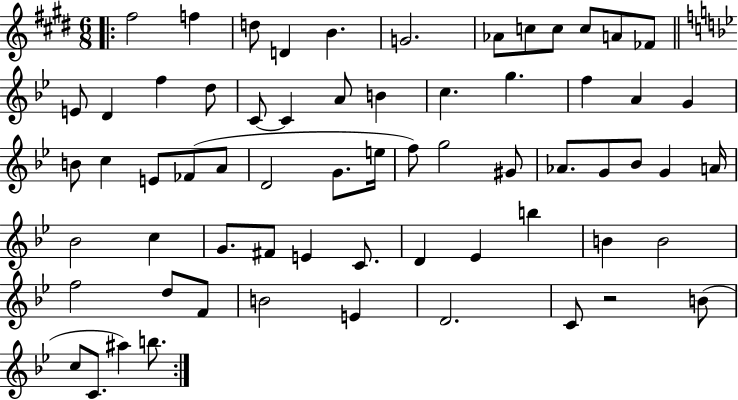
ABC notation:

X:1
T:
M:6/8
L:1/8
K:E
|: f4 =f2 | =d =D2 B3 | =G6 | _A =c =c =c =A _F ||
K:Bb
=E D2 f2 d | C- C2 A =B2 | c3 g3 | f2 A2 G2 |
=B c2 =E (_F A | D4 G3/2 =e/2 | f) g4 ^G | _A3/2 G B G2 =A/2 |
B4 c2 | G3/2 ^F =E2 C3/2 | D2 E2 =b2 | =B2 =B4 |
f4 d F | =B4 =E2 | D6 | C z4 (=B |
c C3/2 ^a2) =b3/2 :|